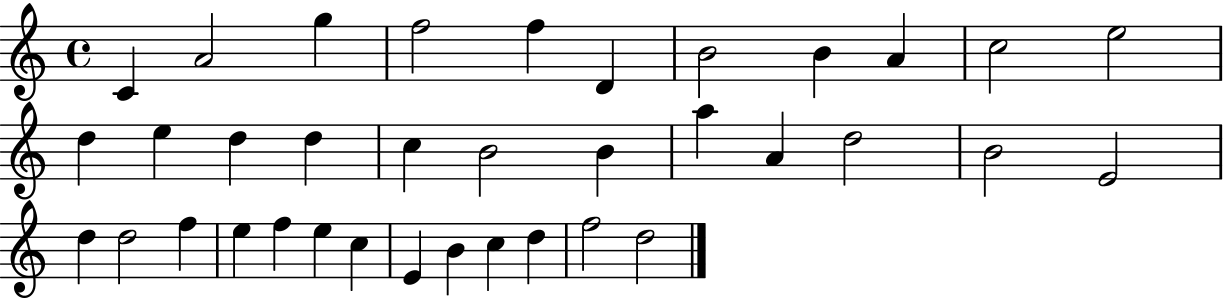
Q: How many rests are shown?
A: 0